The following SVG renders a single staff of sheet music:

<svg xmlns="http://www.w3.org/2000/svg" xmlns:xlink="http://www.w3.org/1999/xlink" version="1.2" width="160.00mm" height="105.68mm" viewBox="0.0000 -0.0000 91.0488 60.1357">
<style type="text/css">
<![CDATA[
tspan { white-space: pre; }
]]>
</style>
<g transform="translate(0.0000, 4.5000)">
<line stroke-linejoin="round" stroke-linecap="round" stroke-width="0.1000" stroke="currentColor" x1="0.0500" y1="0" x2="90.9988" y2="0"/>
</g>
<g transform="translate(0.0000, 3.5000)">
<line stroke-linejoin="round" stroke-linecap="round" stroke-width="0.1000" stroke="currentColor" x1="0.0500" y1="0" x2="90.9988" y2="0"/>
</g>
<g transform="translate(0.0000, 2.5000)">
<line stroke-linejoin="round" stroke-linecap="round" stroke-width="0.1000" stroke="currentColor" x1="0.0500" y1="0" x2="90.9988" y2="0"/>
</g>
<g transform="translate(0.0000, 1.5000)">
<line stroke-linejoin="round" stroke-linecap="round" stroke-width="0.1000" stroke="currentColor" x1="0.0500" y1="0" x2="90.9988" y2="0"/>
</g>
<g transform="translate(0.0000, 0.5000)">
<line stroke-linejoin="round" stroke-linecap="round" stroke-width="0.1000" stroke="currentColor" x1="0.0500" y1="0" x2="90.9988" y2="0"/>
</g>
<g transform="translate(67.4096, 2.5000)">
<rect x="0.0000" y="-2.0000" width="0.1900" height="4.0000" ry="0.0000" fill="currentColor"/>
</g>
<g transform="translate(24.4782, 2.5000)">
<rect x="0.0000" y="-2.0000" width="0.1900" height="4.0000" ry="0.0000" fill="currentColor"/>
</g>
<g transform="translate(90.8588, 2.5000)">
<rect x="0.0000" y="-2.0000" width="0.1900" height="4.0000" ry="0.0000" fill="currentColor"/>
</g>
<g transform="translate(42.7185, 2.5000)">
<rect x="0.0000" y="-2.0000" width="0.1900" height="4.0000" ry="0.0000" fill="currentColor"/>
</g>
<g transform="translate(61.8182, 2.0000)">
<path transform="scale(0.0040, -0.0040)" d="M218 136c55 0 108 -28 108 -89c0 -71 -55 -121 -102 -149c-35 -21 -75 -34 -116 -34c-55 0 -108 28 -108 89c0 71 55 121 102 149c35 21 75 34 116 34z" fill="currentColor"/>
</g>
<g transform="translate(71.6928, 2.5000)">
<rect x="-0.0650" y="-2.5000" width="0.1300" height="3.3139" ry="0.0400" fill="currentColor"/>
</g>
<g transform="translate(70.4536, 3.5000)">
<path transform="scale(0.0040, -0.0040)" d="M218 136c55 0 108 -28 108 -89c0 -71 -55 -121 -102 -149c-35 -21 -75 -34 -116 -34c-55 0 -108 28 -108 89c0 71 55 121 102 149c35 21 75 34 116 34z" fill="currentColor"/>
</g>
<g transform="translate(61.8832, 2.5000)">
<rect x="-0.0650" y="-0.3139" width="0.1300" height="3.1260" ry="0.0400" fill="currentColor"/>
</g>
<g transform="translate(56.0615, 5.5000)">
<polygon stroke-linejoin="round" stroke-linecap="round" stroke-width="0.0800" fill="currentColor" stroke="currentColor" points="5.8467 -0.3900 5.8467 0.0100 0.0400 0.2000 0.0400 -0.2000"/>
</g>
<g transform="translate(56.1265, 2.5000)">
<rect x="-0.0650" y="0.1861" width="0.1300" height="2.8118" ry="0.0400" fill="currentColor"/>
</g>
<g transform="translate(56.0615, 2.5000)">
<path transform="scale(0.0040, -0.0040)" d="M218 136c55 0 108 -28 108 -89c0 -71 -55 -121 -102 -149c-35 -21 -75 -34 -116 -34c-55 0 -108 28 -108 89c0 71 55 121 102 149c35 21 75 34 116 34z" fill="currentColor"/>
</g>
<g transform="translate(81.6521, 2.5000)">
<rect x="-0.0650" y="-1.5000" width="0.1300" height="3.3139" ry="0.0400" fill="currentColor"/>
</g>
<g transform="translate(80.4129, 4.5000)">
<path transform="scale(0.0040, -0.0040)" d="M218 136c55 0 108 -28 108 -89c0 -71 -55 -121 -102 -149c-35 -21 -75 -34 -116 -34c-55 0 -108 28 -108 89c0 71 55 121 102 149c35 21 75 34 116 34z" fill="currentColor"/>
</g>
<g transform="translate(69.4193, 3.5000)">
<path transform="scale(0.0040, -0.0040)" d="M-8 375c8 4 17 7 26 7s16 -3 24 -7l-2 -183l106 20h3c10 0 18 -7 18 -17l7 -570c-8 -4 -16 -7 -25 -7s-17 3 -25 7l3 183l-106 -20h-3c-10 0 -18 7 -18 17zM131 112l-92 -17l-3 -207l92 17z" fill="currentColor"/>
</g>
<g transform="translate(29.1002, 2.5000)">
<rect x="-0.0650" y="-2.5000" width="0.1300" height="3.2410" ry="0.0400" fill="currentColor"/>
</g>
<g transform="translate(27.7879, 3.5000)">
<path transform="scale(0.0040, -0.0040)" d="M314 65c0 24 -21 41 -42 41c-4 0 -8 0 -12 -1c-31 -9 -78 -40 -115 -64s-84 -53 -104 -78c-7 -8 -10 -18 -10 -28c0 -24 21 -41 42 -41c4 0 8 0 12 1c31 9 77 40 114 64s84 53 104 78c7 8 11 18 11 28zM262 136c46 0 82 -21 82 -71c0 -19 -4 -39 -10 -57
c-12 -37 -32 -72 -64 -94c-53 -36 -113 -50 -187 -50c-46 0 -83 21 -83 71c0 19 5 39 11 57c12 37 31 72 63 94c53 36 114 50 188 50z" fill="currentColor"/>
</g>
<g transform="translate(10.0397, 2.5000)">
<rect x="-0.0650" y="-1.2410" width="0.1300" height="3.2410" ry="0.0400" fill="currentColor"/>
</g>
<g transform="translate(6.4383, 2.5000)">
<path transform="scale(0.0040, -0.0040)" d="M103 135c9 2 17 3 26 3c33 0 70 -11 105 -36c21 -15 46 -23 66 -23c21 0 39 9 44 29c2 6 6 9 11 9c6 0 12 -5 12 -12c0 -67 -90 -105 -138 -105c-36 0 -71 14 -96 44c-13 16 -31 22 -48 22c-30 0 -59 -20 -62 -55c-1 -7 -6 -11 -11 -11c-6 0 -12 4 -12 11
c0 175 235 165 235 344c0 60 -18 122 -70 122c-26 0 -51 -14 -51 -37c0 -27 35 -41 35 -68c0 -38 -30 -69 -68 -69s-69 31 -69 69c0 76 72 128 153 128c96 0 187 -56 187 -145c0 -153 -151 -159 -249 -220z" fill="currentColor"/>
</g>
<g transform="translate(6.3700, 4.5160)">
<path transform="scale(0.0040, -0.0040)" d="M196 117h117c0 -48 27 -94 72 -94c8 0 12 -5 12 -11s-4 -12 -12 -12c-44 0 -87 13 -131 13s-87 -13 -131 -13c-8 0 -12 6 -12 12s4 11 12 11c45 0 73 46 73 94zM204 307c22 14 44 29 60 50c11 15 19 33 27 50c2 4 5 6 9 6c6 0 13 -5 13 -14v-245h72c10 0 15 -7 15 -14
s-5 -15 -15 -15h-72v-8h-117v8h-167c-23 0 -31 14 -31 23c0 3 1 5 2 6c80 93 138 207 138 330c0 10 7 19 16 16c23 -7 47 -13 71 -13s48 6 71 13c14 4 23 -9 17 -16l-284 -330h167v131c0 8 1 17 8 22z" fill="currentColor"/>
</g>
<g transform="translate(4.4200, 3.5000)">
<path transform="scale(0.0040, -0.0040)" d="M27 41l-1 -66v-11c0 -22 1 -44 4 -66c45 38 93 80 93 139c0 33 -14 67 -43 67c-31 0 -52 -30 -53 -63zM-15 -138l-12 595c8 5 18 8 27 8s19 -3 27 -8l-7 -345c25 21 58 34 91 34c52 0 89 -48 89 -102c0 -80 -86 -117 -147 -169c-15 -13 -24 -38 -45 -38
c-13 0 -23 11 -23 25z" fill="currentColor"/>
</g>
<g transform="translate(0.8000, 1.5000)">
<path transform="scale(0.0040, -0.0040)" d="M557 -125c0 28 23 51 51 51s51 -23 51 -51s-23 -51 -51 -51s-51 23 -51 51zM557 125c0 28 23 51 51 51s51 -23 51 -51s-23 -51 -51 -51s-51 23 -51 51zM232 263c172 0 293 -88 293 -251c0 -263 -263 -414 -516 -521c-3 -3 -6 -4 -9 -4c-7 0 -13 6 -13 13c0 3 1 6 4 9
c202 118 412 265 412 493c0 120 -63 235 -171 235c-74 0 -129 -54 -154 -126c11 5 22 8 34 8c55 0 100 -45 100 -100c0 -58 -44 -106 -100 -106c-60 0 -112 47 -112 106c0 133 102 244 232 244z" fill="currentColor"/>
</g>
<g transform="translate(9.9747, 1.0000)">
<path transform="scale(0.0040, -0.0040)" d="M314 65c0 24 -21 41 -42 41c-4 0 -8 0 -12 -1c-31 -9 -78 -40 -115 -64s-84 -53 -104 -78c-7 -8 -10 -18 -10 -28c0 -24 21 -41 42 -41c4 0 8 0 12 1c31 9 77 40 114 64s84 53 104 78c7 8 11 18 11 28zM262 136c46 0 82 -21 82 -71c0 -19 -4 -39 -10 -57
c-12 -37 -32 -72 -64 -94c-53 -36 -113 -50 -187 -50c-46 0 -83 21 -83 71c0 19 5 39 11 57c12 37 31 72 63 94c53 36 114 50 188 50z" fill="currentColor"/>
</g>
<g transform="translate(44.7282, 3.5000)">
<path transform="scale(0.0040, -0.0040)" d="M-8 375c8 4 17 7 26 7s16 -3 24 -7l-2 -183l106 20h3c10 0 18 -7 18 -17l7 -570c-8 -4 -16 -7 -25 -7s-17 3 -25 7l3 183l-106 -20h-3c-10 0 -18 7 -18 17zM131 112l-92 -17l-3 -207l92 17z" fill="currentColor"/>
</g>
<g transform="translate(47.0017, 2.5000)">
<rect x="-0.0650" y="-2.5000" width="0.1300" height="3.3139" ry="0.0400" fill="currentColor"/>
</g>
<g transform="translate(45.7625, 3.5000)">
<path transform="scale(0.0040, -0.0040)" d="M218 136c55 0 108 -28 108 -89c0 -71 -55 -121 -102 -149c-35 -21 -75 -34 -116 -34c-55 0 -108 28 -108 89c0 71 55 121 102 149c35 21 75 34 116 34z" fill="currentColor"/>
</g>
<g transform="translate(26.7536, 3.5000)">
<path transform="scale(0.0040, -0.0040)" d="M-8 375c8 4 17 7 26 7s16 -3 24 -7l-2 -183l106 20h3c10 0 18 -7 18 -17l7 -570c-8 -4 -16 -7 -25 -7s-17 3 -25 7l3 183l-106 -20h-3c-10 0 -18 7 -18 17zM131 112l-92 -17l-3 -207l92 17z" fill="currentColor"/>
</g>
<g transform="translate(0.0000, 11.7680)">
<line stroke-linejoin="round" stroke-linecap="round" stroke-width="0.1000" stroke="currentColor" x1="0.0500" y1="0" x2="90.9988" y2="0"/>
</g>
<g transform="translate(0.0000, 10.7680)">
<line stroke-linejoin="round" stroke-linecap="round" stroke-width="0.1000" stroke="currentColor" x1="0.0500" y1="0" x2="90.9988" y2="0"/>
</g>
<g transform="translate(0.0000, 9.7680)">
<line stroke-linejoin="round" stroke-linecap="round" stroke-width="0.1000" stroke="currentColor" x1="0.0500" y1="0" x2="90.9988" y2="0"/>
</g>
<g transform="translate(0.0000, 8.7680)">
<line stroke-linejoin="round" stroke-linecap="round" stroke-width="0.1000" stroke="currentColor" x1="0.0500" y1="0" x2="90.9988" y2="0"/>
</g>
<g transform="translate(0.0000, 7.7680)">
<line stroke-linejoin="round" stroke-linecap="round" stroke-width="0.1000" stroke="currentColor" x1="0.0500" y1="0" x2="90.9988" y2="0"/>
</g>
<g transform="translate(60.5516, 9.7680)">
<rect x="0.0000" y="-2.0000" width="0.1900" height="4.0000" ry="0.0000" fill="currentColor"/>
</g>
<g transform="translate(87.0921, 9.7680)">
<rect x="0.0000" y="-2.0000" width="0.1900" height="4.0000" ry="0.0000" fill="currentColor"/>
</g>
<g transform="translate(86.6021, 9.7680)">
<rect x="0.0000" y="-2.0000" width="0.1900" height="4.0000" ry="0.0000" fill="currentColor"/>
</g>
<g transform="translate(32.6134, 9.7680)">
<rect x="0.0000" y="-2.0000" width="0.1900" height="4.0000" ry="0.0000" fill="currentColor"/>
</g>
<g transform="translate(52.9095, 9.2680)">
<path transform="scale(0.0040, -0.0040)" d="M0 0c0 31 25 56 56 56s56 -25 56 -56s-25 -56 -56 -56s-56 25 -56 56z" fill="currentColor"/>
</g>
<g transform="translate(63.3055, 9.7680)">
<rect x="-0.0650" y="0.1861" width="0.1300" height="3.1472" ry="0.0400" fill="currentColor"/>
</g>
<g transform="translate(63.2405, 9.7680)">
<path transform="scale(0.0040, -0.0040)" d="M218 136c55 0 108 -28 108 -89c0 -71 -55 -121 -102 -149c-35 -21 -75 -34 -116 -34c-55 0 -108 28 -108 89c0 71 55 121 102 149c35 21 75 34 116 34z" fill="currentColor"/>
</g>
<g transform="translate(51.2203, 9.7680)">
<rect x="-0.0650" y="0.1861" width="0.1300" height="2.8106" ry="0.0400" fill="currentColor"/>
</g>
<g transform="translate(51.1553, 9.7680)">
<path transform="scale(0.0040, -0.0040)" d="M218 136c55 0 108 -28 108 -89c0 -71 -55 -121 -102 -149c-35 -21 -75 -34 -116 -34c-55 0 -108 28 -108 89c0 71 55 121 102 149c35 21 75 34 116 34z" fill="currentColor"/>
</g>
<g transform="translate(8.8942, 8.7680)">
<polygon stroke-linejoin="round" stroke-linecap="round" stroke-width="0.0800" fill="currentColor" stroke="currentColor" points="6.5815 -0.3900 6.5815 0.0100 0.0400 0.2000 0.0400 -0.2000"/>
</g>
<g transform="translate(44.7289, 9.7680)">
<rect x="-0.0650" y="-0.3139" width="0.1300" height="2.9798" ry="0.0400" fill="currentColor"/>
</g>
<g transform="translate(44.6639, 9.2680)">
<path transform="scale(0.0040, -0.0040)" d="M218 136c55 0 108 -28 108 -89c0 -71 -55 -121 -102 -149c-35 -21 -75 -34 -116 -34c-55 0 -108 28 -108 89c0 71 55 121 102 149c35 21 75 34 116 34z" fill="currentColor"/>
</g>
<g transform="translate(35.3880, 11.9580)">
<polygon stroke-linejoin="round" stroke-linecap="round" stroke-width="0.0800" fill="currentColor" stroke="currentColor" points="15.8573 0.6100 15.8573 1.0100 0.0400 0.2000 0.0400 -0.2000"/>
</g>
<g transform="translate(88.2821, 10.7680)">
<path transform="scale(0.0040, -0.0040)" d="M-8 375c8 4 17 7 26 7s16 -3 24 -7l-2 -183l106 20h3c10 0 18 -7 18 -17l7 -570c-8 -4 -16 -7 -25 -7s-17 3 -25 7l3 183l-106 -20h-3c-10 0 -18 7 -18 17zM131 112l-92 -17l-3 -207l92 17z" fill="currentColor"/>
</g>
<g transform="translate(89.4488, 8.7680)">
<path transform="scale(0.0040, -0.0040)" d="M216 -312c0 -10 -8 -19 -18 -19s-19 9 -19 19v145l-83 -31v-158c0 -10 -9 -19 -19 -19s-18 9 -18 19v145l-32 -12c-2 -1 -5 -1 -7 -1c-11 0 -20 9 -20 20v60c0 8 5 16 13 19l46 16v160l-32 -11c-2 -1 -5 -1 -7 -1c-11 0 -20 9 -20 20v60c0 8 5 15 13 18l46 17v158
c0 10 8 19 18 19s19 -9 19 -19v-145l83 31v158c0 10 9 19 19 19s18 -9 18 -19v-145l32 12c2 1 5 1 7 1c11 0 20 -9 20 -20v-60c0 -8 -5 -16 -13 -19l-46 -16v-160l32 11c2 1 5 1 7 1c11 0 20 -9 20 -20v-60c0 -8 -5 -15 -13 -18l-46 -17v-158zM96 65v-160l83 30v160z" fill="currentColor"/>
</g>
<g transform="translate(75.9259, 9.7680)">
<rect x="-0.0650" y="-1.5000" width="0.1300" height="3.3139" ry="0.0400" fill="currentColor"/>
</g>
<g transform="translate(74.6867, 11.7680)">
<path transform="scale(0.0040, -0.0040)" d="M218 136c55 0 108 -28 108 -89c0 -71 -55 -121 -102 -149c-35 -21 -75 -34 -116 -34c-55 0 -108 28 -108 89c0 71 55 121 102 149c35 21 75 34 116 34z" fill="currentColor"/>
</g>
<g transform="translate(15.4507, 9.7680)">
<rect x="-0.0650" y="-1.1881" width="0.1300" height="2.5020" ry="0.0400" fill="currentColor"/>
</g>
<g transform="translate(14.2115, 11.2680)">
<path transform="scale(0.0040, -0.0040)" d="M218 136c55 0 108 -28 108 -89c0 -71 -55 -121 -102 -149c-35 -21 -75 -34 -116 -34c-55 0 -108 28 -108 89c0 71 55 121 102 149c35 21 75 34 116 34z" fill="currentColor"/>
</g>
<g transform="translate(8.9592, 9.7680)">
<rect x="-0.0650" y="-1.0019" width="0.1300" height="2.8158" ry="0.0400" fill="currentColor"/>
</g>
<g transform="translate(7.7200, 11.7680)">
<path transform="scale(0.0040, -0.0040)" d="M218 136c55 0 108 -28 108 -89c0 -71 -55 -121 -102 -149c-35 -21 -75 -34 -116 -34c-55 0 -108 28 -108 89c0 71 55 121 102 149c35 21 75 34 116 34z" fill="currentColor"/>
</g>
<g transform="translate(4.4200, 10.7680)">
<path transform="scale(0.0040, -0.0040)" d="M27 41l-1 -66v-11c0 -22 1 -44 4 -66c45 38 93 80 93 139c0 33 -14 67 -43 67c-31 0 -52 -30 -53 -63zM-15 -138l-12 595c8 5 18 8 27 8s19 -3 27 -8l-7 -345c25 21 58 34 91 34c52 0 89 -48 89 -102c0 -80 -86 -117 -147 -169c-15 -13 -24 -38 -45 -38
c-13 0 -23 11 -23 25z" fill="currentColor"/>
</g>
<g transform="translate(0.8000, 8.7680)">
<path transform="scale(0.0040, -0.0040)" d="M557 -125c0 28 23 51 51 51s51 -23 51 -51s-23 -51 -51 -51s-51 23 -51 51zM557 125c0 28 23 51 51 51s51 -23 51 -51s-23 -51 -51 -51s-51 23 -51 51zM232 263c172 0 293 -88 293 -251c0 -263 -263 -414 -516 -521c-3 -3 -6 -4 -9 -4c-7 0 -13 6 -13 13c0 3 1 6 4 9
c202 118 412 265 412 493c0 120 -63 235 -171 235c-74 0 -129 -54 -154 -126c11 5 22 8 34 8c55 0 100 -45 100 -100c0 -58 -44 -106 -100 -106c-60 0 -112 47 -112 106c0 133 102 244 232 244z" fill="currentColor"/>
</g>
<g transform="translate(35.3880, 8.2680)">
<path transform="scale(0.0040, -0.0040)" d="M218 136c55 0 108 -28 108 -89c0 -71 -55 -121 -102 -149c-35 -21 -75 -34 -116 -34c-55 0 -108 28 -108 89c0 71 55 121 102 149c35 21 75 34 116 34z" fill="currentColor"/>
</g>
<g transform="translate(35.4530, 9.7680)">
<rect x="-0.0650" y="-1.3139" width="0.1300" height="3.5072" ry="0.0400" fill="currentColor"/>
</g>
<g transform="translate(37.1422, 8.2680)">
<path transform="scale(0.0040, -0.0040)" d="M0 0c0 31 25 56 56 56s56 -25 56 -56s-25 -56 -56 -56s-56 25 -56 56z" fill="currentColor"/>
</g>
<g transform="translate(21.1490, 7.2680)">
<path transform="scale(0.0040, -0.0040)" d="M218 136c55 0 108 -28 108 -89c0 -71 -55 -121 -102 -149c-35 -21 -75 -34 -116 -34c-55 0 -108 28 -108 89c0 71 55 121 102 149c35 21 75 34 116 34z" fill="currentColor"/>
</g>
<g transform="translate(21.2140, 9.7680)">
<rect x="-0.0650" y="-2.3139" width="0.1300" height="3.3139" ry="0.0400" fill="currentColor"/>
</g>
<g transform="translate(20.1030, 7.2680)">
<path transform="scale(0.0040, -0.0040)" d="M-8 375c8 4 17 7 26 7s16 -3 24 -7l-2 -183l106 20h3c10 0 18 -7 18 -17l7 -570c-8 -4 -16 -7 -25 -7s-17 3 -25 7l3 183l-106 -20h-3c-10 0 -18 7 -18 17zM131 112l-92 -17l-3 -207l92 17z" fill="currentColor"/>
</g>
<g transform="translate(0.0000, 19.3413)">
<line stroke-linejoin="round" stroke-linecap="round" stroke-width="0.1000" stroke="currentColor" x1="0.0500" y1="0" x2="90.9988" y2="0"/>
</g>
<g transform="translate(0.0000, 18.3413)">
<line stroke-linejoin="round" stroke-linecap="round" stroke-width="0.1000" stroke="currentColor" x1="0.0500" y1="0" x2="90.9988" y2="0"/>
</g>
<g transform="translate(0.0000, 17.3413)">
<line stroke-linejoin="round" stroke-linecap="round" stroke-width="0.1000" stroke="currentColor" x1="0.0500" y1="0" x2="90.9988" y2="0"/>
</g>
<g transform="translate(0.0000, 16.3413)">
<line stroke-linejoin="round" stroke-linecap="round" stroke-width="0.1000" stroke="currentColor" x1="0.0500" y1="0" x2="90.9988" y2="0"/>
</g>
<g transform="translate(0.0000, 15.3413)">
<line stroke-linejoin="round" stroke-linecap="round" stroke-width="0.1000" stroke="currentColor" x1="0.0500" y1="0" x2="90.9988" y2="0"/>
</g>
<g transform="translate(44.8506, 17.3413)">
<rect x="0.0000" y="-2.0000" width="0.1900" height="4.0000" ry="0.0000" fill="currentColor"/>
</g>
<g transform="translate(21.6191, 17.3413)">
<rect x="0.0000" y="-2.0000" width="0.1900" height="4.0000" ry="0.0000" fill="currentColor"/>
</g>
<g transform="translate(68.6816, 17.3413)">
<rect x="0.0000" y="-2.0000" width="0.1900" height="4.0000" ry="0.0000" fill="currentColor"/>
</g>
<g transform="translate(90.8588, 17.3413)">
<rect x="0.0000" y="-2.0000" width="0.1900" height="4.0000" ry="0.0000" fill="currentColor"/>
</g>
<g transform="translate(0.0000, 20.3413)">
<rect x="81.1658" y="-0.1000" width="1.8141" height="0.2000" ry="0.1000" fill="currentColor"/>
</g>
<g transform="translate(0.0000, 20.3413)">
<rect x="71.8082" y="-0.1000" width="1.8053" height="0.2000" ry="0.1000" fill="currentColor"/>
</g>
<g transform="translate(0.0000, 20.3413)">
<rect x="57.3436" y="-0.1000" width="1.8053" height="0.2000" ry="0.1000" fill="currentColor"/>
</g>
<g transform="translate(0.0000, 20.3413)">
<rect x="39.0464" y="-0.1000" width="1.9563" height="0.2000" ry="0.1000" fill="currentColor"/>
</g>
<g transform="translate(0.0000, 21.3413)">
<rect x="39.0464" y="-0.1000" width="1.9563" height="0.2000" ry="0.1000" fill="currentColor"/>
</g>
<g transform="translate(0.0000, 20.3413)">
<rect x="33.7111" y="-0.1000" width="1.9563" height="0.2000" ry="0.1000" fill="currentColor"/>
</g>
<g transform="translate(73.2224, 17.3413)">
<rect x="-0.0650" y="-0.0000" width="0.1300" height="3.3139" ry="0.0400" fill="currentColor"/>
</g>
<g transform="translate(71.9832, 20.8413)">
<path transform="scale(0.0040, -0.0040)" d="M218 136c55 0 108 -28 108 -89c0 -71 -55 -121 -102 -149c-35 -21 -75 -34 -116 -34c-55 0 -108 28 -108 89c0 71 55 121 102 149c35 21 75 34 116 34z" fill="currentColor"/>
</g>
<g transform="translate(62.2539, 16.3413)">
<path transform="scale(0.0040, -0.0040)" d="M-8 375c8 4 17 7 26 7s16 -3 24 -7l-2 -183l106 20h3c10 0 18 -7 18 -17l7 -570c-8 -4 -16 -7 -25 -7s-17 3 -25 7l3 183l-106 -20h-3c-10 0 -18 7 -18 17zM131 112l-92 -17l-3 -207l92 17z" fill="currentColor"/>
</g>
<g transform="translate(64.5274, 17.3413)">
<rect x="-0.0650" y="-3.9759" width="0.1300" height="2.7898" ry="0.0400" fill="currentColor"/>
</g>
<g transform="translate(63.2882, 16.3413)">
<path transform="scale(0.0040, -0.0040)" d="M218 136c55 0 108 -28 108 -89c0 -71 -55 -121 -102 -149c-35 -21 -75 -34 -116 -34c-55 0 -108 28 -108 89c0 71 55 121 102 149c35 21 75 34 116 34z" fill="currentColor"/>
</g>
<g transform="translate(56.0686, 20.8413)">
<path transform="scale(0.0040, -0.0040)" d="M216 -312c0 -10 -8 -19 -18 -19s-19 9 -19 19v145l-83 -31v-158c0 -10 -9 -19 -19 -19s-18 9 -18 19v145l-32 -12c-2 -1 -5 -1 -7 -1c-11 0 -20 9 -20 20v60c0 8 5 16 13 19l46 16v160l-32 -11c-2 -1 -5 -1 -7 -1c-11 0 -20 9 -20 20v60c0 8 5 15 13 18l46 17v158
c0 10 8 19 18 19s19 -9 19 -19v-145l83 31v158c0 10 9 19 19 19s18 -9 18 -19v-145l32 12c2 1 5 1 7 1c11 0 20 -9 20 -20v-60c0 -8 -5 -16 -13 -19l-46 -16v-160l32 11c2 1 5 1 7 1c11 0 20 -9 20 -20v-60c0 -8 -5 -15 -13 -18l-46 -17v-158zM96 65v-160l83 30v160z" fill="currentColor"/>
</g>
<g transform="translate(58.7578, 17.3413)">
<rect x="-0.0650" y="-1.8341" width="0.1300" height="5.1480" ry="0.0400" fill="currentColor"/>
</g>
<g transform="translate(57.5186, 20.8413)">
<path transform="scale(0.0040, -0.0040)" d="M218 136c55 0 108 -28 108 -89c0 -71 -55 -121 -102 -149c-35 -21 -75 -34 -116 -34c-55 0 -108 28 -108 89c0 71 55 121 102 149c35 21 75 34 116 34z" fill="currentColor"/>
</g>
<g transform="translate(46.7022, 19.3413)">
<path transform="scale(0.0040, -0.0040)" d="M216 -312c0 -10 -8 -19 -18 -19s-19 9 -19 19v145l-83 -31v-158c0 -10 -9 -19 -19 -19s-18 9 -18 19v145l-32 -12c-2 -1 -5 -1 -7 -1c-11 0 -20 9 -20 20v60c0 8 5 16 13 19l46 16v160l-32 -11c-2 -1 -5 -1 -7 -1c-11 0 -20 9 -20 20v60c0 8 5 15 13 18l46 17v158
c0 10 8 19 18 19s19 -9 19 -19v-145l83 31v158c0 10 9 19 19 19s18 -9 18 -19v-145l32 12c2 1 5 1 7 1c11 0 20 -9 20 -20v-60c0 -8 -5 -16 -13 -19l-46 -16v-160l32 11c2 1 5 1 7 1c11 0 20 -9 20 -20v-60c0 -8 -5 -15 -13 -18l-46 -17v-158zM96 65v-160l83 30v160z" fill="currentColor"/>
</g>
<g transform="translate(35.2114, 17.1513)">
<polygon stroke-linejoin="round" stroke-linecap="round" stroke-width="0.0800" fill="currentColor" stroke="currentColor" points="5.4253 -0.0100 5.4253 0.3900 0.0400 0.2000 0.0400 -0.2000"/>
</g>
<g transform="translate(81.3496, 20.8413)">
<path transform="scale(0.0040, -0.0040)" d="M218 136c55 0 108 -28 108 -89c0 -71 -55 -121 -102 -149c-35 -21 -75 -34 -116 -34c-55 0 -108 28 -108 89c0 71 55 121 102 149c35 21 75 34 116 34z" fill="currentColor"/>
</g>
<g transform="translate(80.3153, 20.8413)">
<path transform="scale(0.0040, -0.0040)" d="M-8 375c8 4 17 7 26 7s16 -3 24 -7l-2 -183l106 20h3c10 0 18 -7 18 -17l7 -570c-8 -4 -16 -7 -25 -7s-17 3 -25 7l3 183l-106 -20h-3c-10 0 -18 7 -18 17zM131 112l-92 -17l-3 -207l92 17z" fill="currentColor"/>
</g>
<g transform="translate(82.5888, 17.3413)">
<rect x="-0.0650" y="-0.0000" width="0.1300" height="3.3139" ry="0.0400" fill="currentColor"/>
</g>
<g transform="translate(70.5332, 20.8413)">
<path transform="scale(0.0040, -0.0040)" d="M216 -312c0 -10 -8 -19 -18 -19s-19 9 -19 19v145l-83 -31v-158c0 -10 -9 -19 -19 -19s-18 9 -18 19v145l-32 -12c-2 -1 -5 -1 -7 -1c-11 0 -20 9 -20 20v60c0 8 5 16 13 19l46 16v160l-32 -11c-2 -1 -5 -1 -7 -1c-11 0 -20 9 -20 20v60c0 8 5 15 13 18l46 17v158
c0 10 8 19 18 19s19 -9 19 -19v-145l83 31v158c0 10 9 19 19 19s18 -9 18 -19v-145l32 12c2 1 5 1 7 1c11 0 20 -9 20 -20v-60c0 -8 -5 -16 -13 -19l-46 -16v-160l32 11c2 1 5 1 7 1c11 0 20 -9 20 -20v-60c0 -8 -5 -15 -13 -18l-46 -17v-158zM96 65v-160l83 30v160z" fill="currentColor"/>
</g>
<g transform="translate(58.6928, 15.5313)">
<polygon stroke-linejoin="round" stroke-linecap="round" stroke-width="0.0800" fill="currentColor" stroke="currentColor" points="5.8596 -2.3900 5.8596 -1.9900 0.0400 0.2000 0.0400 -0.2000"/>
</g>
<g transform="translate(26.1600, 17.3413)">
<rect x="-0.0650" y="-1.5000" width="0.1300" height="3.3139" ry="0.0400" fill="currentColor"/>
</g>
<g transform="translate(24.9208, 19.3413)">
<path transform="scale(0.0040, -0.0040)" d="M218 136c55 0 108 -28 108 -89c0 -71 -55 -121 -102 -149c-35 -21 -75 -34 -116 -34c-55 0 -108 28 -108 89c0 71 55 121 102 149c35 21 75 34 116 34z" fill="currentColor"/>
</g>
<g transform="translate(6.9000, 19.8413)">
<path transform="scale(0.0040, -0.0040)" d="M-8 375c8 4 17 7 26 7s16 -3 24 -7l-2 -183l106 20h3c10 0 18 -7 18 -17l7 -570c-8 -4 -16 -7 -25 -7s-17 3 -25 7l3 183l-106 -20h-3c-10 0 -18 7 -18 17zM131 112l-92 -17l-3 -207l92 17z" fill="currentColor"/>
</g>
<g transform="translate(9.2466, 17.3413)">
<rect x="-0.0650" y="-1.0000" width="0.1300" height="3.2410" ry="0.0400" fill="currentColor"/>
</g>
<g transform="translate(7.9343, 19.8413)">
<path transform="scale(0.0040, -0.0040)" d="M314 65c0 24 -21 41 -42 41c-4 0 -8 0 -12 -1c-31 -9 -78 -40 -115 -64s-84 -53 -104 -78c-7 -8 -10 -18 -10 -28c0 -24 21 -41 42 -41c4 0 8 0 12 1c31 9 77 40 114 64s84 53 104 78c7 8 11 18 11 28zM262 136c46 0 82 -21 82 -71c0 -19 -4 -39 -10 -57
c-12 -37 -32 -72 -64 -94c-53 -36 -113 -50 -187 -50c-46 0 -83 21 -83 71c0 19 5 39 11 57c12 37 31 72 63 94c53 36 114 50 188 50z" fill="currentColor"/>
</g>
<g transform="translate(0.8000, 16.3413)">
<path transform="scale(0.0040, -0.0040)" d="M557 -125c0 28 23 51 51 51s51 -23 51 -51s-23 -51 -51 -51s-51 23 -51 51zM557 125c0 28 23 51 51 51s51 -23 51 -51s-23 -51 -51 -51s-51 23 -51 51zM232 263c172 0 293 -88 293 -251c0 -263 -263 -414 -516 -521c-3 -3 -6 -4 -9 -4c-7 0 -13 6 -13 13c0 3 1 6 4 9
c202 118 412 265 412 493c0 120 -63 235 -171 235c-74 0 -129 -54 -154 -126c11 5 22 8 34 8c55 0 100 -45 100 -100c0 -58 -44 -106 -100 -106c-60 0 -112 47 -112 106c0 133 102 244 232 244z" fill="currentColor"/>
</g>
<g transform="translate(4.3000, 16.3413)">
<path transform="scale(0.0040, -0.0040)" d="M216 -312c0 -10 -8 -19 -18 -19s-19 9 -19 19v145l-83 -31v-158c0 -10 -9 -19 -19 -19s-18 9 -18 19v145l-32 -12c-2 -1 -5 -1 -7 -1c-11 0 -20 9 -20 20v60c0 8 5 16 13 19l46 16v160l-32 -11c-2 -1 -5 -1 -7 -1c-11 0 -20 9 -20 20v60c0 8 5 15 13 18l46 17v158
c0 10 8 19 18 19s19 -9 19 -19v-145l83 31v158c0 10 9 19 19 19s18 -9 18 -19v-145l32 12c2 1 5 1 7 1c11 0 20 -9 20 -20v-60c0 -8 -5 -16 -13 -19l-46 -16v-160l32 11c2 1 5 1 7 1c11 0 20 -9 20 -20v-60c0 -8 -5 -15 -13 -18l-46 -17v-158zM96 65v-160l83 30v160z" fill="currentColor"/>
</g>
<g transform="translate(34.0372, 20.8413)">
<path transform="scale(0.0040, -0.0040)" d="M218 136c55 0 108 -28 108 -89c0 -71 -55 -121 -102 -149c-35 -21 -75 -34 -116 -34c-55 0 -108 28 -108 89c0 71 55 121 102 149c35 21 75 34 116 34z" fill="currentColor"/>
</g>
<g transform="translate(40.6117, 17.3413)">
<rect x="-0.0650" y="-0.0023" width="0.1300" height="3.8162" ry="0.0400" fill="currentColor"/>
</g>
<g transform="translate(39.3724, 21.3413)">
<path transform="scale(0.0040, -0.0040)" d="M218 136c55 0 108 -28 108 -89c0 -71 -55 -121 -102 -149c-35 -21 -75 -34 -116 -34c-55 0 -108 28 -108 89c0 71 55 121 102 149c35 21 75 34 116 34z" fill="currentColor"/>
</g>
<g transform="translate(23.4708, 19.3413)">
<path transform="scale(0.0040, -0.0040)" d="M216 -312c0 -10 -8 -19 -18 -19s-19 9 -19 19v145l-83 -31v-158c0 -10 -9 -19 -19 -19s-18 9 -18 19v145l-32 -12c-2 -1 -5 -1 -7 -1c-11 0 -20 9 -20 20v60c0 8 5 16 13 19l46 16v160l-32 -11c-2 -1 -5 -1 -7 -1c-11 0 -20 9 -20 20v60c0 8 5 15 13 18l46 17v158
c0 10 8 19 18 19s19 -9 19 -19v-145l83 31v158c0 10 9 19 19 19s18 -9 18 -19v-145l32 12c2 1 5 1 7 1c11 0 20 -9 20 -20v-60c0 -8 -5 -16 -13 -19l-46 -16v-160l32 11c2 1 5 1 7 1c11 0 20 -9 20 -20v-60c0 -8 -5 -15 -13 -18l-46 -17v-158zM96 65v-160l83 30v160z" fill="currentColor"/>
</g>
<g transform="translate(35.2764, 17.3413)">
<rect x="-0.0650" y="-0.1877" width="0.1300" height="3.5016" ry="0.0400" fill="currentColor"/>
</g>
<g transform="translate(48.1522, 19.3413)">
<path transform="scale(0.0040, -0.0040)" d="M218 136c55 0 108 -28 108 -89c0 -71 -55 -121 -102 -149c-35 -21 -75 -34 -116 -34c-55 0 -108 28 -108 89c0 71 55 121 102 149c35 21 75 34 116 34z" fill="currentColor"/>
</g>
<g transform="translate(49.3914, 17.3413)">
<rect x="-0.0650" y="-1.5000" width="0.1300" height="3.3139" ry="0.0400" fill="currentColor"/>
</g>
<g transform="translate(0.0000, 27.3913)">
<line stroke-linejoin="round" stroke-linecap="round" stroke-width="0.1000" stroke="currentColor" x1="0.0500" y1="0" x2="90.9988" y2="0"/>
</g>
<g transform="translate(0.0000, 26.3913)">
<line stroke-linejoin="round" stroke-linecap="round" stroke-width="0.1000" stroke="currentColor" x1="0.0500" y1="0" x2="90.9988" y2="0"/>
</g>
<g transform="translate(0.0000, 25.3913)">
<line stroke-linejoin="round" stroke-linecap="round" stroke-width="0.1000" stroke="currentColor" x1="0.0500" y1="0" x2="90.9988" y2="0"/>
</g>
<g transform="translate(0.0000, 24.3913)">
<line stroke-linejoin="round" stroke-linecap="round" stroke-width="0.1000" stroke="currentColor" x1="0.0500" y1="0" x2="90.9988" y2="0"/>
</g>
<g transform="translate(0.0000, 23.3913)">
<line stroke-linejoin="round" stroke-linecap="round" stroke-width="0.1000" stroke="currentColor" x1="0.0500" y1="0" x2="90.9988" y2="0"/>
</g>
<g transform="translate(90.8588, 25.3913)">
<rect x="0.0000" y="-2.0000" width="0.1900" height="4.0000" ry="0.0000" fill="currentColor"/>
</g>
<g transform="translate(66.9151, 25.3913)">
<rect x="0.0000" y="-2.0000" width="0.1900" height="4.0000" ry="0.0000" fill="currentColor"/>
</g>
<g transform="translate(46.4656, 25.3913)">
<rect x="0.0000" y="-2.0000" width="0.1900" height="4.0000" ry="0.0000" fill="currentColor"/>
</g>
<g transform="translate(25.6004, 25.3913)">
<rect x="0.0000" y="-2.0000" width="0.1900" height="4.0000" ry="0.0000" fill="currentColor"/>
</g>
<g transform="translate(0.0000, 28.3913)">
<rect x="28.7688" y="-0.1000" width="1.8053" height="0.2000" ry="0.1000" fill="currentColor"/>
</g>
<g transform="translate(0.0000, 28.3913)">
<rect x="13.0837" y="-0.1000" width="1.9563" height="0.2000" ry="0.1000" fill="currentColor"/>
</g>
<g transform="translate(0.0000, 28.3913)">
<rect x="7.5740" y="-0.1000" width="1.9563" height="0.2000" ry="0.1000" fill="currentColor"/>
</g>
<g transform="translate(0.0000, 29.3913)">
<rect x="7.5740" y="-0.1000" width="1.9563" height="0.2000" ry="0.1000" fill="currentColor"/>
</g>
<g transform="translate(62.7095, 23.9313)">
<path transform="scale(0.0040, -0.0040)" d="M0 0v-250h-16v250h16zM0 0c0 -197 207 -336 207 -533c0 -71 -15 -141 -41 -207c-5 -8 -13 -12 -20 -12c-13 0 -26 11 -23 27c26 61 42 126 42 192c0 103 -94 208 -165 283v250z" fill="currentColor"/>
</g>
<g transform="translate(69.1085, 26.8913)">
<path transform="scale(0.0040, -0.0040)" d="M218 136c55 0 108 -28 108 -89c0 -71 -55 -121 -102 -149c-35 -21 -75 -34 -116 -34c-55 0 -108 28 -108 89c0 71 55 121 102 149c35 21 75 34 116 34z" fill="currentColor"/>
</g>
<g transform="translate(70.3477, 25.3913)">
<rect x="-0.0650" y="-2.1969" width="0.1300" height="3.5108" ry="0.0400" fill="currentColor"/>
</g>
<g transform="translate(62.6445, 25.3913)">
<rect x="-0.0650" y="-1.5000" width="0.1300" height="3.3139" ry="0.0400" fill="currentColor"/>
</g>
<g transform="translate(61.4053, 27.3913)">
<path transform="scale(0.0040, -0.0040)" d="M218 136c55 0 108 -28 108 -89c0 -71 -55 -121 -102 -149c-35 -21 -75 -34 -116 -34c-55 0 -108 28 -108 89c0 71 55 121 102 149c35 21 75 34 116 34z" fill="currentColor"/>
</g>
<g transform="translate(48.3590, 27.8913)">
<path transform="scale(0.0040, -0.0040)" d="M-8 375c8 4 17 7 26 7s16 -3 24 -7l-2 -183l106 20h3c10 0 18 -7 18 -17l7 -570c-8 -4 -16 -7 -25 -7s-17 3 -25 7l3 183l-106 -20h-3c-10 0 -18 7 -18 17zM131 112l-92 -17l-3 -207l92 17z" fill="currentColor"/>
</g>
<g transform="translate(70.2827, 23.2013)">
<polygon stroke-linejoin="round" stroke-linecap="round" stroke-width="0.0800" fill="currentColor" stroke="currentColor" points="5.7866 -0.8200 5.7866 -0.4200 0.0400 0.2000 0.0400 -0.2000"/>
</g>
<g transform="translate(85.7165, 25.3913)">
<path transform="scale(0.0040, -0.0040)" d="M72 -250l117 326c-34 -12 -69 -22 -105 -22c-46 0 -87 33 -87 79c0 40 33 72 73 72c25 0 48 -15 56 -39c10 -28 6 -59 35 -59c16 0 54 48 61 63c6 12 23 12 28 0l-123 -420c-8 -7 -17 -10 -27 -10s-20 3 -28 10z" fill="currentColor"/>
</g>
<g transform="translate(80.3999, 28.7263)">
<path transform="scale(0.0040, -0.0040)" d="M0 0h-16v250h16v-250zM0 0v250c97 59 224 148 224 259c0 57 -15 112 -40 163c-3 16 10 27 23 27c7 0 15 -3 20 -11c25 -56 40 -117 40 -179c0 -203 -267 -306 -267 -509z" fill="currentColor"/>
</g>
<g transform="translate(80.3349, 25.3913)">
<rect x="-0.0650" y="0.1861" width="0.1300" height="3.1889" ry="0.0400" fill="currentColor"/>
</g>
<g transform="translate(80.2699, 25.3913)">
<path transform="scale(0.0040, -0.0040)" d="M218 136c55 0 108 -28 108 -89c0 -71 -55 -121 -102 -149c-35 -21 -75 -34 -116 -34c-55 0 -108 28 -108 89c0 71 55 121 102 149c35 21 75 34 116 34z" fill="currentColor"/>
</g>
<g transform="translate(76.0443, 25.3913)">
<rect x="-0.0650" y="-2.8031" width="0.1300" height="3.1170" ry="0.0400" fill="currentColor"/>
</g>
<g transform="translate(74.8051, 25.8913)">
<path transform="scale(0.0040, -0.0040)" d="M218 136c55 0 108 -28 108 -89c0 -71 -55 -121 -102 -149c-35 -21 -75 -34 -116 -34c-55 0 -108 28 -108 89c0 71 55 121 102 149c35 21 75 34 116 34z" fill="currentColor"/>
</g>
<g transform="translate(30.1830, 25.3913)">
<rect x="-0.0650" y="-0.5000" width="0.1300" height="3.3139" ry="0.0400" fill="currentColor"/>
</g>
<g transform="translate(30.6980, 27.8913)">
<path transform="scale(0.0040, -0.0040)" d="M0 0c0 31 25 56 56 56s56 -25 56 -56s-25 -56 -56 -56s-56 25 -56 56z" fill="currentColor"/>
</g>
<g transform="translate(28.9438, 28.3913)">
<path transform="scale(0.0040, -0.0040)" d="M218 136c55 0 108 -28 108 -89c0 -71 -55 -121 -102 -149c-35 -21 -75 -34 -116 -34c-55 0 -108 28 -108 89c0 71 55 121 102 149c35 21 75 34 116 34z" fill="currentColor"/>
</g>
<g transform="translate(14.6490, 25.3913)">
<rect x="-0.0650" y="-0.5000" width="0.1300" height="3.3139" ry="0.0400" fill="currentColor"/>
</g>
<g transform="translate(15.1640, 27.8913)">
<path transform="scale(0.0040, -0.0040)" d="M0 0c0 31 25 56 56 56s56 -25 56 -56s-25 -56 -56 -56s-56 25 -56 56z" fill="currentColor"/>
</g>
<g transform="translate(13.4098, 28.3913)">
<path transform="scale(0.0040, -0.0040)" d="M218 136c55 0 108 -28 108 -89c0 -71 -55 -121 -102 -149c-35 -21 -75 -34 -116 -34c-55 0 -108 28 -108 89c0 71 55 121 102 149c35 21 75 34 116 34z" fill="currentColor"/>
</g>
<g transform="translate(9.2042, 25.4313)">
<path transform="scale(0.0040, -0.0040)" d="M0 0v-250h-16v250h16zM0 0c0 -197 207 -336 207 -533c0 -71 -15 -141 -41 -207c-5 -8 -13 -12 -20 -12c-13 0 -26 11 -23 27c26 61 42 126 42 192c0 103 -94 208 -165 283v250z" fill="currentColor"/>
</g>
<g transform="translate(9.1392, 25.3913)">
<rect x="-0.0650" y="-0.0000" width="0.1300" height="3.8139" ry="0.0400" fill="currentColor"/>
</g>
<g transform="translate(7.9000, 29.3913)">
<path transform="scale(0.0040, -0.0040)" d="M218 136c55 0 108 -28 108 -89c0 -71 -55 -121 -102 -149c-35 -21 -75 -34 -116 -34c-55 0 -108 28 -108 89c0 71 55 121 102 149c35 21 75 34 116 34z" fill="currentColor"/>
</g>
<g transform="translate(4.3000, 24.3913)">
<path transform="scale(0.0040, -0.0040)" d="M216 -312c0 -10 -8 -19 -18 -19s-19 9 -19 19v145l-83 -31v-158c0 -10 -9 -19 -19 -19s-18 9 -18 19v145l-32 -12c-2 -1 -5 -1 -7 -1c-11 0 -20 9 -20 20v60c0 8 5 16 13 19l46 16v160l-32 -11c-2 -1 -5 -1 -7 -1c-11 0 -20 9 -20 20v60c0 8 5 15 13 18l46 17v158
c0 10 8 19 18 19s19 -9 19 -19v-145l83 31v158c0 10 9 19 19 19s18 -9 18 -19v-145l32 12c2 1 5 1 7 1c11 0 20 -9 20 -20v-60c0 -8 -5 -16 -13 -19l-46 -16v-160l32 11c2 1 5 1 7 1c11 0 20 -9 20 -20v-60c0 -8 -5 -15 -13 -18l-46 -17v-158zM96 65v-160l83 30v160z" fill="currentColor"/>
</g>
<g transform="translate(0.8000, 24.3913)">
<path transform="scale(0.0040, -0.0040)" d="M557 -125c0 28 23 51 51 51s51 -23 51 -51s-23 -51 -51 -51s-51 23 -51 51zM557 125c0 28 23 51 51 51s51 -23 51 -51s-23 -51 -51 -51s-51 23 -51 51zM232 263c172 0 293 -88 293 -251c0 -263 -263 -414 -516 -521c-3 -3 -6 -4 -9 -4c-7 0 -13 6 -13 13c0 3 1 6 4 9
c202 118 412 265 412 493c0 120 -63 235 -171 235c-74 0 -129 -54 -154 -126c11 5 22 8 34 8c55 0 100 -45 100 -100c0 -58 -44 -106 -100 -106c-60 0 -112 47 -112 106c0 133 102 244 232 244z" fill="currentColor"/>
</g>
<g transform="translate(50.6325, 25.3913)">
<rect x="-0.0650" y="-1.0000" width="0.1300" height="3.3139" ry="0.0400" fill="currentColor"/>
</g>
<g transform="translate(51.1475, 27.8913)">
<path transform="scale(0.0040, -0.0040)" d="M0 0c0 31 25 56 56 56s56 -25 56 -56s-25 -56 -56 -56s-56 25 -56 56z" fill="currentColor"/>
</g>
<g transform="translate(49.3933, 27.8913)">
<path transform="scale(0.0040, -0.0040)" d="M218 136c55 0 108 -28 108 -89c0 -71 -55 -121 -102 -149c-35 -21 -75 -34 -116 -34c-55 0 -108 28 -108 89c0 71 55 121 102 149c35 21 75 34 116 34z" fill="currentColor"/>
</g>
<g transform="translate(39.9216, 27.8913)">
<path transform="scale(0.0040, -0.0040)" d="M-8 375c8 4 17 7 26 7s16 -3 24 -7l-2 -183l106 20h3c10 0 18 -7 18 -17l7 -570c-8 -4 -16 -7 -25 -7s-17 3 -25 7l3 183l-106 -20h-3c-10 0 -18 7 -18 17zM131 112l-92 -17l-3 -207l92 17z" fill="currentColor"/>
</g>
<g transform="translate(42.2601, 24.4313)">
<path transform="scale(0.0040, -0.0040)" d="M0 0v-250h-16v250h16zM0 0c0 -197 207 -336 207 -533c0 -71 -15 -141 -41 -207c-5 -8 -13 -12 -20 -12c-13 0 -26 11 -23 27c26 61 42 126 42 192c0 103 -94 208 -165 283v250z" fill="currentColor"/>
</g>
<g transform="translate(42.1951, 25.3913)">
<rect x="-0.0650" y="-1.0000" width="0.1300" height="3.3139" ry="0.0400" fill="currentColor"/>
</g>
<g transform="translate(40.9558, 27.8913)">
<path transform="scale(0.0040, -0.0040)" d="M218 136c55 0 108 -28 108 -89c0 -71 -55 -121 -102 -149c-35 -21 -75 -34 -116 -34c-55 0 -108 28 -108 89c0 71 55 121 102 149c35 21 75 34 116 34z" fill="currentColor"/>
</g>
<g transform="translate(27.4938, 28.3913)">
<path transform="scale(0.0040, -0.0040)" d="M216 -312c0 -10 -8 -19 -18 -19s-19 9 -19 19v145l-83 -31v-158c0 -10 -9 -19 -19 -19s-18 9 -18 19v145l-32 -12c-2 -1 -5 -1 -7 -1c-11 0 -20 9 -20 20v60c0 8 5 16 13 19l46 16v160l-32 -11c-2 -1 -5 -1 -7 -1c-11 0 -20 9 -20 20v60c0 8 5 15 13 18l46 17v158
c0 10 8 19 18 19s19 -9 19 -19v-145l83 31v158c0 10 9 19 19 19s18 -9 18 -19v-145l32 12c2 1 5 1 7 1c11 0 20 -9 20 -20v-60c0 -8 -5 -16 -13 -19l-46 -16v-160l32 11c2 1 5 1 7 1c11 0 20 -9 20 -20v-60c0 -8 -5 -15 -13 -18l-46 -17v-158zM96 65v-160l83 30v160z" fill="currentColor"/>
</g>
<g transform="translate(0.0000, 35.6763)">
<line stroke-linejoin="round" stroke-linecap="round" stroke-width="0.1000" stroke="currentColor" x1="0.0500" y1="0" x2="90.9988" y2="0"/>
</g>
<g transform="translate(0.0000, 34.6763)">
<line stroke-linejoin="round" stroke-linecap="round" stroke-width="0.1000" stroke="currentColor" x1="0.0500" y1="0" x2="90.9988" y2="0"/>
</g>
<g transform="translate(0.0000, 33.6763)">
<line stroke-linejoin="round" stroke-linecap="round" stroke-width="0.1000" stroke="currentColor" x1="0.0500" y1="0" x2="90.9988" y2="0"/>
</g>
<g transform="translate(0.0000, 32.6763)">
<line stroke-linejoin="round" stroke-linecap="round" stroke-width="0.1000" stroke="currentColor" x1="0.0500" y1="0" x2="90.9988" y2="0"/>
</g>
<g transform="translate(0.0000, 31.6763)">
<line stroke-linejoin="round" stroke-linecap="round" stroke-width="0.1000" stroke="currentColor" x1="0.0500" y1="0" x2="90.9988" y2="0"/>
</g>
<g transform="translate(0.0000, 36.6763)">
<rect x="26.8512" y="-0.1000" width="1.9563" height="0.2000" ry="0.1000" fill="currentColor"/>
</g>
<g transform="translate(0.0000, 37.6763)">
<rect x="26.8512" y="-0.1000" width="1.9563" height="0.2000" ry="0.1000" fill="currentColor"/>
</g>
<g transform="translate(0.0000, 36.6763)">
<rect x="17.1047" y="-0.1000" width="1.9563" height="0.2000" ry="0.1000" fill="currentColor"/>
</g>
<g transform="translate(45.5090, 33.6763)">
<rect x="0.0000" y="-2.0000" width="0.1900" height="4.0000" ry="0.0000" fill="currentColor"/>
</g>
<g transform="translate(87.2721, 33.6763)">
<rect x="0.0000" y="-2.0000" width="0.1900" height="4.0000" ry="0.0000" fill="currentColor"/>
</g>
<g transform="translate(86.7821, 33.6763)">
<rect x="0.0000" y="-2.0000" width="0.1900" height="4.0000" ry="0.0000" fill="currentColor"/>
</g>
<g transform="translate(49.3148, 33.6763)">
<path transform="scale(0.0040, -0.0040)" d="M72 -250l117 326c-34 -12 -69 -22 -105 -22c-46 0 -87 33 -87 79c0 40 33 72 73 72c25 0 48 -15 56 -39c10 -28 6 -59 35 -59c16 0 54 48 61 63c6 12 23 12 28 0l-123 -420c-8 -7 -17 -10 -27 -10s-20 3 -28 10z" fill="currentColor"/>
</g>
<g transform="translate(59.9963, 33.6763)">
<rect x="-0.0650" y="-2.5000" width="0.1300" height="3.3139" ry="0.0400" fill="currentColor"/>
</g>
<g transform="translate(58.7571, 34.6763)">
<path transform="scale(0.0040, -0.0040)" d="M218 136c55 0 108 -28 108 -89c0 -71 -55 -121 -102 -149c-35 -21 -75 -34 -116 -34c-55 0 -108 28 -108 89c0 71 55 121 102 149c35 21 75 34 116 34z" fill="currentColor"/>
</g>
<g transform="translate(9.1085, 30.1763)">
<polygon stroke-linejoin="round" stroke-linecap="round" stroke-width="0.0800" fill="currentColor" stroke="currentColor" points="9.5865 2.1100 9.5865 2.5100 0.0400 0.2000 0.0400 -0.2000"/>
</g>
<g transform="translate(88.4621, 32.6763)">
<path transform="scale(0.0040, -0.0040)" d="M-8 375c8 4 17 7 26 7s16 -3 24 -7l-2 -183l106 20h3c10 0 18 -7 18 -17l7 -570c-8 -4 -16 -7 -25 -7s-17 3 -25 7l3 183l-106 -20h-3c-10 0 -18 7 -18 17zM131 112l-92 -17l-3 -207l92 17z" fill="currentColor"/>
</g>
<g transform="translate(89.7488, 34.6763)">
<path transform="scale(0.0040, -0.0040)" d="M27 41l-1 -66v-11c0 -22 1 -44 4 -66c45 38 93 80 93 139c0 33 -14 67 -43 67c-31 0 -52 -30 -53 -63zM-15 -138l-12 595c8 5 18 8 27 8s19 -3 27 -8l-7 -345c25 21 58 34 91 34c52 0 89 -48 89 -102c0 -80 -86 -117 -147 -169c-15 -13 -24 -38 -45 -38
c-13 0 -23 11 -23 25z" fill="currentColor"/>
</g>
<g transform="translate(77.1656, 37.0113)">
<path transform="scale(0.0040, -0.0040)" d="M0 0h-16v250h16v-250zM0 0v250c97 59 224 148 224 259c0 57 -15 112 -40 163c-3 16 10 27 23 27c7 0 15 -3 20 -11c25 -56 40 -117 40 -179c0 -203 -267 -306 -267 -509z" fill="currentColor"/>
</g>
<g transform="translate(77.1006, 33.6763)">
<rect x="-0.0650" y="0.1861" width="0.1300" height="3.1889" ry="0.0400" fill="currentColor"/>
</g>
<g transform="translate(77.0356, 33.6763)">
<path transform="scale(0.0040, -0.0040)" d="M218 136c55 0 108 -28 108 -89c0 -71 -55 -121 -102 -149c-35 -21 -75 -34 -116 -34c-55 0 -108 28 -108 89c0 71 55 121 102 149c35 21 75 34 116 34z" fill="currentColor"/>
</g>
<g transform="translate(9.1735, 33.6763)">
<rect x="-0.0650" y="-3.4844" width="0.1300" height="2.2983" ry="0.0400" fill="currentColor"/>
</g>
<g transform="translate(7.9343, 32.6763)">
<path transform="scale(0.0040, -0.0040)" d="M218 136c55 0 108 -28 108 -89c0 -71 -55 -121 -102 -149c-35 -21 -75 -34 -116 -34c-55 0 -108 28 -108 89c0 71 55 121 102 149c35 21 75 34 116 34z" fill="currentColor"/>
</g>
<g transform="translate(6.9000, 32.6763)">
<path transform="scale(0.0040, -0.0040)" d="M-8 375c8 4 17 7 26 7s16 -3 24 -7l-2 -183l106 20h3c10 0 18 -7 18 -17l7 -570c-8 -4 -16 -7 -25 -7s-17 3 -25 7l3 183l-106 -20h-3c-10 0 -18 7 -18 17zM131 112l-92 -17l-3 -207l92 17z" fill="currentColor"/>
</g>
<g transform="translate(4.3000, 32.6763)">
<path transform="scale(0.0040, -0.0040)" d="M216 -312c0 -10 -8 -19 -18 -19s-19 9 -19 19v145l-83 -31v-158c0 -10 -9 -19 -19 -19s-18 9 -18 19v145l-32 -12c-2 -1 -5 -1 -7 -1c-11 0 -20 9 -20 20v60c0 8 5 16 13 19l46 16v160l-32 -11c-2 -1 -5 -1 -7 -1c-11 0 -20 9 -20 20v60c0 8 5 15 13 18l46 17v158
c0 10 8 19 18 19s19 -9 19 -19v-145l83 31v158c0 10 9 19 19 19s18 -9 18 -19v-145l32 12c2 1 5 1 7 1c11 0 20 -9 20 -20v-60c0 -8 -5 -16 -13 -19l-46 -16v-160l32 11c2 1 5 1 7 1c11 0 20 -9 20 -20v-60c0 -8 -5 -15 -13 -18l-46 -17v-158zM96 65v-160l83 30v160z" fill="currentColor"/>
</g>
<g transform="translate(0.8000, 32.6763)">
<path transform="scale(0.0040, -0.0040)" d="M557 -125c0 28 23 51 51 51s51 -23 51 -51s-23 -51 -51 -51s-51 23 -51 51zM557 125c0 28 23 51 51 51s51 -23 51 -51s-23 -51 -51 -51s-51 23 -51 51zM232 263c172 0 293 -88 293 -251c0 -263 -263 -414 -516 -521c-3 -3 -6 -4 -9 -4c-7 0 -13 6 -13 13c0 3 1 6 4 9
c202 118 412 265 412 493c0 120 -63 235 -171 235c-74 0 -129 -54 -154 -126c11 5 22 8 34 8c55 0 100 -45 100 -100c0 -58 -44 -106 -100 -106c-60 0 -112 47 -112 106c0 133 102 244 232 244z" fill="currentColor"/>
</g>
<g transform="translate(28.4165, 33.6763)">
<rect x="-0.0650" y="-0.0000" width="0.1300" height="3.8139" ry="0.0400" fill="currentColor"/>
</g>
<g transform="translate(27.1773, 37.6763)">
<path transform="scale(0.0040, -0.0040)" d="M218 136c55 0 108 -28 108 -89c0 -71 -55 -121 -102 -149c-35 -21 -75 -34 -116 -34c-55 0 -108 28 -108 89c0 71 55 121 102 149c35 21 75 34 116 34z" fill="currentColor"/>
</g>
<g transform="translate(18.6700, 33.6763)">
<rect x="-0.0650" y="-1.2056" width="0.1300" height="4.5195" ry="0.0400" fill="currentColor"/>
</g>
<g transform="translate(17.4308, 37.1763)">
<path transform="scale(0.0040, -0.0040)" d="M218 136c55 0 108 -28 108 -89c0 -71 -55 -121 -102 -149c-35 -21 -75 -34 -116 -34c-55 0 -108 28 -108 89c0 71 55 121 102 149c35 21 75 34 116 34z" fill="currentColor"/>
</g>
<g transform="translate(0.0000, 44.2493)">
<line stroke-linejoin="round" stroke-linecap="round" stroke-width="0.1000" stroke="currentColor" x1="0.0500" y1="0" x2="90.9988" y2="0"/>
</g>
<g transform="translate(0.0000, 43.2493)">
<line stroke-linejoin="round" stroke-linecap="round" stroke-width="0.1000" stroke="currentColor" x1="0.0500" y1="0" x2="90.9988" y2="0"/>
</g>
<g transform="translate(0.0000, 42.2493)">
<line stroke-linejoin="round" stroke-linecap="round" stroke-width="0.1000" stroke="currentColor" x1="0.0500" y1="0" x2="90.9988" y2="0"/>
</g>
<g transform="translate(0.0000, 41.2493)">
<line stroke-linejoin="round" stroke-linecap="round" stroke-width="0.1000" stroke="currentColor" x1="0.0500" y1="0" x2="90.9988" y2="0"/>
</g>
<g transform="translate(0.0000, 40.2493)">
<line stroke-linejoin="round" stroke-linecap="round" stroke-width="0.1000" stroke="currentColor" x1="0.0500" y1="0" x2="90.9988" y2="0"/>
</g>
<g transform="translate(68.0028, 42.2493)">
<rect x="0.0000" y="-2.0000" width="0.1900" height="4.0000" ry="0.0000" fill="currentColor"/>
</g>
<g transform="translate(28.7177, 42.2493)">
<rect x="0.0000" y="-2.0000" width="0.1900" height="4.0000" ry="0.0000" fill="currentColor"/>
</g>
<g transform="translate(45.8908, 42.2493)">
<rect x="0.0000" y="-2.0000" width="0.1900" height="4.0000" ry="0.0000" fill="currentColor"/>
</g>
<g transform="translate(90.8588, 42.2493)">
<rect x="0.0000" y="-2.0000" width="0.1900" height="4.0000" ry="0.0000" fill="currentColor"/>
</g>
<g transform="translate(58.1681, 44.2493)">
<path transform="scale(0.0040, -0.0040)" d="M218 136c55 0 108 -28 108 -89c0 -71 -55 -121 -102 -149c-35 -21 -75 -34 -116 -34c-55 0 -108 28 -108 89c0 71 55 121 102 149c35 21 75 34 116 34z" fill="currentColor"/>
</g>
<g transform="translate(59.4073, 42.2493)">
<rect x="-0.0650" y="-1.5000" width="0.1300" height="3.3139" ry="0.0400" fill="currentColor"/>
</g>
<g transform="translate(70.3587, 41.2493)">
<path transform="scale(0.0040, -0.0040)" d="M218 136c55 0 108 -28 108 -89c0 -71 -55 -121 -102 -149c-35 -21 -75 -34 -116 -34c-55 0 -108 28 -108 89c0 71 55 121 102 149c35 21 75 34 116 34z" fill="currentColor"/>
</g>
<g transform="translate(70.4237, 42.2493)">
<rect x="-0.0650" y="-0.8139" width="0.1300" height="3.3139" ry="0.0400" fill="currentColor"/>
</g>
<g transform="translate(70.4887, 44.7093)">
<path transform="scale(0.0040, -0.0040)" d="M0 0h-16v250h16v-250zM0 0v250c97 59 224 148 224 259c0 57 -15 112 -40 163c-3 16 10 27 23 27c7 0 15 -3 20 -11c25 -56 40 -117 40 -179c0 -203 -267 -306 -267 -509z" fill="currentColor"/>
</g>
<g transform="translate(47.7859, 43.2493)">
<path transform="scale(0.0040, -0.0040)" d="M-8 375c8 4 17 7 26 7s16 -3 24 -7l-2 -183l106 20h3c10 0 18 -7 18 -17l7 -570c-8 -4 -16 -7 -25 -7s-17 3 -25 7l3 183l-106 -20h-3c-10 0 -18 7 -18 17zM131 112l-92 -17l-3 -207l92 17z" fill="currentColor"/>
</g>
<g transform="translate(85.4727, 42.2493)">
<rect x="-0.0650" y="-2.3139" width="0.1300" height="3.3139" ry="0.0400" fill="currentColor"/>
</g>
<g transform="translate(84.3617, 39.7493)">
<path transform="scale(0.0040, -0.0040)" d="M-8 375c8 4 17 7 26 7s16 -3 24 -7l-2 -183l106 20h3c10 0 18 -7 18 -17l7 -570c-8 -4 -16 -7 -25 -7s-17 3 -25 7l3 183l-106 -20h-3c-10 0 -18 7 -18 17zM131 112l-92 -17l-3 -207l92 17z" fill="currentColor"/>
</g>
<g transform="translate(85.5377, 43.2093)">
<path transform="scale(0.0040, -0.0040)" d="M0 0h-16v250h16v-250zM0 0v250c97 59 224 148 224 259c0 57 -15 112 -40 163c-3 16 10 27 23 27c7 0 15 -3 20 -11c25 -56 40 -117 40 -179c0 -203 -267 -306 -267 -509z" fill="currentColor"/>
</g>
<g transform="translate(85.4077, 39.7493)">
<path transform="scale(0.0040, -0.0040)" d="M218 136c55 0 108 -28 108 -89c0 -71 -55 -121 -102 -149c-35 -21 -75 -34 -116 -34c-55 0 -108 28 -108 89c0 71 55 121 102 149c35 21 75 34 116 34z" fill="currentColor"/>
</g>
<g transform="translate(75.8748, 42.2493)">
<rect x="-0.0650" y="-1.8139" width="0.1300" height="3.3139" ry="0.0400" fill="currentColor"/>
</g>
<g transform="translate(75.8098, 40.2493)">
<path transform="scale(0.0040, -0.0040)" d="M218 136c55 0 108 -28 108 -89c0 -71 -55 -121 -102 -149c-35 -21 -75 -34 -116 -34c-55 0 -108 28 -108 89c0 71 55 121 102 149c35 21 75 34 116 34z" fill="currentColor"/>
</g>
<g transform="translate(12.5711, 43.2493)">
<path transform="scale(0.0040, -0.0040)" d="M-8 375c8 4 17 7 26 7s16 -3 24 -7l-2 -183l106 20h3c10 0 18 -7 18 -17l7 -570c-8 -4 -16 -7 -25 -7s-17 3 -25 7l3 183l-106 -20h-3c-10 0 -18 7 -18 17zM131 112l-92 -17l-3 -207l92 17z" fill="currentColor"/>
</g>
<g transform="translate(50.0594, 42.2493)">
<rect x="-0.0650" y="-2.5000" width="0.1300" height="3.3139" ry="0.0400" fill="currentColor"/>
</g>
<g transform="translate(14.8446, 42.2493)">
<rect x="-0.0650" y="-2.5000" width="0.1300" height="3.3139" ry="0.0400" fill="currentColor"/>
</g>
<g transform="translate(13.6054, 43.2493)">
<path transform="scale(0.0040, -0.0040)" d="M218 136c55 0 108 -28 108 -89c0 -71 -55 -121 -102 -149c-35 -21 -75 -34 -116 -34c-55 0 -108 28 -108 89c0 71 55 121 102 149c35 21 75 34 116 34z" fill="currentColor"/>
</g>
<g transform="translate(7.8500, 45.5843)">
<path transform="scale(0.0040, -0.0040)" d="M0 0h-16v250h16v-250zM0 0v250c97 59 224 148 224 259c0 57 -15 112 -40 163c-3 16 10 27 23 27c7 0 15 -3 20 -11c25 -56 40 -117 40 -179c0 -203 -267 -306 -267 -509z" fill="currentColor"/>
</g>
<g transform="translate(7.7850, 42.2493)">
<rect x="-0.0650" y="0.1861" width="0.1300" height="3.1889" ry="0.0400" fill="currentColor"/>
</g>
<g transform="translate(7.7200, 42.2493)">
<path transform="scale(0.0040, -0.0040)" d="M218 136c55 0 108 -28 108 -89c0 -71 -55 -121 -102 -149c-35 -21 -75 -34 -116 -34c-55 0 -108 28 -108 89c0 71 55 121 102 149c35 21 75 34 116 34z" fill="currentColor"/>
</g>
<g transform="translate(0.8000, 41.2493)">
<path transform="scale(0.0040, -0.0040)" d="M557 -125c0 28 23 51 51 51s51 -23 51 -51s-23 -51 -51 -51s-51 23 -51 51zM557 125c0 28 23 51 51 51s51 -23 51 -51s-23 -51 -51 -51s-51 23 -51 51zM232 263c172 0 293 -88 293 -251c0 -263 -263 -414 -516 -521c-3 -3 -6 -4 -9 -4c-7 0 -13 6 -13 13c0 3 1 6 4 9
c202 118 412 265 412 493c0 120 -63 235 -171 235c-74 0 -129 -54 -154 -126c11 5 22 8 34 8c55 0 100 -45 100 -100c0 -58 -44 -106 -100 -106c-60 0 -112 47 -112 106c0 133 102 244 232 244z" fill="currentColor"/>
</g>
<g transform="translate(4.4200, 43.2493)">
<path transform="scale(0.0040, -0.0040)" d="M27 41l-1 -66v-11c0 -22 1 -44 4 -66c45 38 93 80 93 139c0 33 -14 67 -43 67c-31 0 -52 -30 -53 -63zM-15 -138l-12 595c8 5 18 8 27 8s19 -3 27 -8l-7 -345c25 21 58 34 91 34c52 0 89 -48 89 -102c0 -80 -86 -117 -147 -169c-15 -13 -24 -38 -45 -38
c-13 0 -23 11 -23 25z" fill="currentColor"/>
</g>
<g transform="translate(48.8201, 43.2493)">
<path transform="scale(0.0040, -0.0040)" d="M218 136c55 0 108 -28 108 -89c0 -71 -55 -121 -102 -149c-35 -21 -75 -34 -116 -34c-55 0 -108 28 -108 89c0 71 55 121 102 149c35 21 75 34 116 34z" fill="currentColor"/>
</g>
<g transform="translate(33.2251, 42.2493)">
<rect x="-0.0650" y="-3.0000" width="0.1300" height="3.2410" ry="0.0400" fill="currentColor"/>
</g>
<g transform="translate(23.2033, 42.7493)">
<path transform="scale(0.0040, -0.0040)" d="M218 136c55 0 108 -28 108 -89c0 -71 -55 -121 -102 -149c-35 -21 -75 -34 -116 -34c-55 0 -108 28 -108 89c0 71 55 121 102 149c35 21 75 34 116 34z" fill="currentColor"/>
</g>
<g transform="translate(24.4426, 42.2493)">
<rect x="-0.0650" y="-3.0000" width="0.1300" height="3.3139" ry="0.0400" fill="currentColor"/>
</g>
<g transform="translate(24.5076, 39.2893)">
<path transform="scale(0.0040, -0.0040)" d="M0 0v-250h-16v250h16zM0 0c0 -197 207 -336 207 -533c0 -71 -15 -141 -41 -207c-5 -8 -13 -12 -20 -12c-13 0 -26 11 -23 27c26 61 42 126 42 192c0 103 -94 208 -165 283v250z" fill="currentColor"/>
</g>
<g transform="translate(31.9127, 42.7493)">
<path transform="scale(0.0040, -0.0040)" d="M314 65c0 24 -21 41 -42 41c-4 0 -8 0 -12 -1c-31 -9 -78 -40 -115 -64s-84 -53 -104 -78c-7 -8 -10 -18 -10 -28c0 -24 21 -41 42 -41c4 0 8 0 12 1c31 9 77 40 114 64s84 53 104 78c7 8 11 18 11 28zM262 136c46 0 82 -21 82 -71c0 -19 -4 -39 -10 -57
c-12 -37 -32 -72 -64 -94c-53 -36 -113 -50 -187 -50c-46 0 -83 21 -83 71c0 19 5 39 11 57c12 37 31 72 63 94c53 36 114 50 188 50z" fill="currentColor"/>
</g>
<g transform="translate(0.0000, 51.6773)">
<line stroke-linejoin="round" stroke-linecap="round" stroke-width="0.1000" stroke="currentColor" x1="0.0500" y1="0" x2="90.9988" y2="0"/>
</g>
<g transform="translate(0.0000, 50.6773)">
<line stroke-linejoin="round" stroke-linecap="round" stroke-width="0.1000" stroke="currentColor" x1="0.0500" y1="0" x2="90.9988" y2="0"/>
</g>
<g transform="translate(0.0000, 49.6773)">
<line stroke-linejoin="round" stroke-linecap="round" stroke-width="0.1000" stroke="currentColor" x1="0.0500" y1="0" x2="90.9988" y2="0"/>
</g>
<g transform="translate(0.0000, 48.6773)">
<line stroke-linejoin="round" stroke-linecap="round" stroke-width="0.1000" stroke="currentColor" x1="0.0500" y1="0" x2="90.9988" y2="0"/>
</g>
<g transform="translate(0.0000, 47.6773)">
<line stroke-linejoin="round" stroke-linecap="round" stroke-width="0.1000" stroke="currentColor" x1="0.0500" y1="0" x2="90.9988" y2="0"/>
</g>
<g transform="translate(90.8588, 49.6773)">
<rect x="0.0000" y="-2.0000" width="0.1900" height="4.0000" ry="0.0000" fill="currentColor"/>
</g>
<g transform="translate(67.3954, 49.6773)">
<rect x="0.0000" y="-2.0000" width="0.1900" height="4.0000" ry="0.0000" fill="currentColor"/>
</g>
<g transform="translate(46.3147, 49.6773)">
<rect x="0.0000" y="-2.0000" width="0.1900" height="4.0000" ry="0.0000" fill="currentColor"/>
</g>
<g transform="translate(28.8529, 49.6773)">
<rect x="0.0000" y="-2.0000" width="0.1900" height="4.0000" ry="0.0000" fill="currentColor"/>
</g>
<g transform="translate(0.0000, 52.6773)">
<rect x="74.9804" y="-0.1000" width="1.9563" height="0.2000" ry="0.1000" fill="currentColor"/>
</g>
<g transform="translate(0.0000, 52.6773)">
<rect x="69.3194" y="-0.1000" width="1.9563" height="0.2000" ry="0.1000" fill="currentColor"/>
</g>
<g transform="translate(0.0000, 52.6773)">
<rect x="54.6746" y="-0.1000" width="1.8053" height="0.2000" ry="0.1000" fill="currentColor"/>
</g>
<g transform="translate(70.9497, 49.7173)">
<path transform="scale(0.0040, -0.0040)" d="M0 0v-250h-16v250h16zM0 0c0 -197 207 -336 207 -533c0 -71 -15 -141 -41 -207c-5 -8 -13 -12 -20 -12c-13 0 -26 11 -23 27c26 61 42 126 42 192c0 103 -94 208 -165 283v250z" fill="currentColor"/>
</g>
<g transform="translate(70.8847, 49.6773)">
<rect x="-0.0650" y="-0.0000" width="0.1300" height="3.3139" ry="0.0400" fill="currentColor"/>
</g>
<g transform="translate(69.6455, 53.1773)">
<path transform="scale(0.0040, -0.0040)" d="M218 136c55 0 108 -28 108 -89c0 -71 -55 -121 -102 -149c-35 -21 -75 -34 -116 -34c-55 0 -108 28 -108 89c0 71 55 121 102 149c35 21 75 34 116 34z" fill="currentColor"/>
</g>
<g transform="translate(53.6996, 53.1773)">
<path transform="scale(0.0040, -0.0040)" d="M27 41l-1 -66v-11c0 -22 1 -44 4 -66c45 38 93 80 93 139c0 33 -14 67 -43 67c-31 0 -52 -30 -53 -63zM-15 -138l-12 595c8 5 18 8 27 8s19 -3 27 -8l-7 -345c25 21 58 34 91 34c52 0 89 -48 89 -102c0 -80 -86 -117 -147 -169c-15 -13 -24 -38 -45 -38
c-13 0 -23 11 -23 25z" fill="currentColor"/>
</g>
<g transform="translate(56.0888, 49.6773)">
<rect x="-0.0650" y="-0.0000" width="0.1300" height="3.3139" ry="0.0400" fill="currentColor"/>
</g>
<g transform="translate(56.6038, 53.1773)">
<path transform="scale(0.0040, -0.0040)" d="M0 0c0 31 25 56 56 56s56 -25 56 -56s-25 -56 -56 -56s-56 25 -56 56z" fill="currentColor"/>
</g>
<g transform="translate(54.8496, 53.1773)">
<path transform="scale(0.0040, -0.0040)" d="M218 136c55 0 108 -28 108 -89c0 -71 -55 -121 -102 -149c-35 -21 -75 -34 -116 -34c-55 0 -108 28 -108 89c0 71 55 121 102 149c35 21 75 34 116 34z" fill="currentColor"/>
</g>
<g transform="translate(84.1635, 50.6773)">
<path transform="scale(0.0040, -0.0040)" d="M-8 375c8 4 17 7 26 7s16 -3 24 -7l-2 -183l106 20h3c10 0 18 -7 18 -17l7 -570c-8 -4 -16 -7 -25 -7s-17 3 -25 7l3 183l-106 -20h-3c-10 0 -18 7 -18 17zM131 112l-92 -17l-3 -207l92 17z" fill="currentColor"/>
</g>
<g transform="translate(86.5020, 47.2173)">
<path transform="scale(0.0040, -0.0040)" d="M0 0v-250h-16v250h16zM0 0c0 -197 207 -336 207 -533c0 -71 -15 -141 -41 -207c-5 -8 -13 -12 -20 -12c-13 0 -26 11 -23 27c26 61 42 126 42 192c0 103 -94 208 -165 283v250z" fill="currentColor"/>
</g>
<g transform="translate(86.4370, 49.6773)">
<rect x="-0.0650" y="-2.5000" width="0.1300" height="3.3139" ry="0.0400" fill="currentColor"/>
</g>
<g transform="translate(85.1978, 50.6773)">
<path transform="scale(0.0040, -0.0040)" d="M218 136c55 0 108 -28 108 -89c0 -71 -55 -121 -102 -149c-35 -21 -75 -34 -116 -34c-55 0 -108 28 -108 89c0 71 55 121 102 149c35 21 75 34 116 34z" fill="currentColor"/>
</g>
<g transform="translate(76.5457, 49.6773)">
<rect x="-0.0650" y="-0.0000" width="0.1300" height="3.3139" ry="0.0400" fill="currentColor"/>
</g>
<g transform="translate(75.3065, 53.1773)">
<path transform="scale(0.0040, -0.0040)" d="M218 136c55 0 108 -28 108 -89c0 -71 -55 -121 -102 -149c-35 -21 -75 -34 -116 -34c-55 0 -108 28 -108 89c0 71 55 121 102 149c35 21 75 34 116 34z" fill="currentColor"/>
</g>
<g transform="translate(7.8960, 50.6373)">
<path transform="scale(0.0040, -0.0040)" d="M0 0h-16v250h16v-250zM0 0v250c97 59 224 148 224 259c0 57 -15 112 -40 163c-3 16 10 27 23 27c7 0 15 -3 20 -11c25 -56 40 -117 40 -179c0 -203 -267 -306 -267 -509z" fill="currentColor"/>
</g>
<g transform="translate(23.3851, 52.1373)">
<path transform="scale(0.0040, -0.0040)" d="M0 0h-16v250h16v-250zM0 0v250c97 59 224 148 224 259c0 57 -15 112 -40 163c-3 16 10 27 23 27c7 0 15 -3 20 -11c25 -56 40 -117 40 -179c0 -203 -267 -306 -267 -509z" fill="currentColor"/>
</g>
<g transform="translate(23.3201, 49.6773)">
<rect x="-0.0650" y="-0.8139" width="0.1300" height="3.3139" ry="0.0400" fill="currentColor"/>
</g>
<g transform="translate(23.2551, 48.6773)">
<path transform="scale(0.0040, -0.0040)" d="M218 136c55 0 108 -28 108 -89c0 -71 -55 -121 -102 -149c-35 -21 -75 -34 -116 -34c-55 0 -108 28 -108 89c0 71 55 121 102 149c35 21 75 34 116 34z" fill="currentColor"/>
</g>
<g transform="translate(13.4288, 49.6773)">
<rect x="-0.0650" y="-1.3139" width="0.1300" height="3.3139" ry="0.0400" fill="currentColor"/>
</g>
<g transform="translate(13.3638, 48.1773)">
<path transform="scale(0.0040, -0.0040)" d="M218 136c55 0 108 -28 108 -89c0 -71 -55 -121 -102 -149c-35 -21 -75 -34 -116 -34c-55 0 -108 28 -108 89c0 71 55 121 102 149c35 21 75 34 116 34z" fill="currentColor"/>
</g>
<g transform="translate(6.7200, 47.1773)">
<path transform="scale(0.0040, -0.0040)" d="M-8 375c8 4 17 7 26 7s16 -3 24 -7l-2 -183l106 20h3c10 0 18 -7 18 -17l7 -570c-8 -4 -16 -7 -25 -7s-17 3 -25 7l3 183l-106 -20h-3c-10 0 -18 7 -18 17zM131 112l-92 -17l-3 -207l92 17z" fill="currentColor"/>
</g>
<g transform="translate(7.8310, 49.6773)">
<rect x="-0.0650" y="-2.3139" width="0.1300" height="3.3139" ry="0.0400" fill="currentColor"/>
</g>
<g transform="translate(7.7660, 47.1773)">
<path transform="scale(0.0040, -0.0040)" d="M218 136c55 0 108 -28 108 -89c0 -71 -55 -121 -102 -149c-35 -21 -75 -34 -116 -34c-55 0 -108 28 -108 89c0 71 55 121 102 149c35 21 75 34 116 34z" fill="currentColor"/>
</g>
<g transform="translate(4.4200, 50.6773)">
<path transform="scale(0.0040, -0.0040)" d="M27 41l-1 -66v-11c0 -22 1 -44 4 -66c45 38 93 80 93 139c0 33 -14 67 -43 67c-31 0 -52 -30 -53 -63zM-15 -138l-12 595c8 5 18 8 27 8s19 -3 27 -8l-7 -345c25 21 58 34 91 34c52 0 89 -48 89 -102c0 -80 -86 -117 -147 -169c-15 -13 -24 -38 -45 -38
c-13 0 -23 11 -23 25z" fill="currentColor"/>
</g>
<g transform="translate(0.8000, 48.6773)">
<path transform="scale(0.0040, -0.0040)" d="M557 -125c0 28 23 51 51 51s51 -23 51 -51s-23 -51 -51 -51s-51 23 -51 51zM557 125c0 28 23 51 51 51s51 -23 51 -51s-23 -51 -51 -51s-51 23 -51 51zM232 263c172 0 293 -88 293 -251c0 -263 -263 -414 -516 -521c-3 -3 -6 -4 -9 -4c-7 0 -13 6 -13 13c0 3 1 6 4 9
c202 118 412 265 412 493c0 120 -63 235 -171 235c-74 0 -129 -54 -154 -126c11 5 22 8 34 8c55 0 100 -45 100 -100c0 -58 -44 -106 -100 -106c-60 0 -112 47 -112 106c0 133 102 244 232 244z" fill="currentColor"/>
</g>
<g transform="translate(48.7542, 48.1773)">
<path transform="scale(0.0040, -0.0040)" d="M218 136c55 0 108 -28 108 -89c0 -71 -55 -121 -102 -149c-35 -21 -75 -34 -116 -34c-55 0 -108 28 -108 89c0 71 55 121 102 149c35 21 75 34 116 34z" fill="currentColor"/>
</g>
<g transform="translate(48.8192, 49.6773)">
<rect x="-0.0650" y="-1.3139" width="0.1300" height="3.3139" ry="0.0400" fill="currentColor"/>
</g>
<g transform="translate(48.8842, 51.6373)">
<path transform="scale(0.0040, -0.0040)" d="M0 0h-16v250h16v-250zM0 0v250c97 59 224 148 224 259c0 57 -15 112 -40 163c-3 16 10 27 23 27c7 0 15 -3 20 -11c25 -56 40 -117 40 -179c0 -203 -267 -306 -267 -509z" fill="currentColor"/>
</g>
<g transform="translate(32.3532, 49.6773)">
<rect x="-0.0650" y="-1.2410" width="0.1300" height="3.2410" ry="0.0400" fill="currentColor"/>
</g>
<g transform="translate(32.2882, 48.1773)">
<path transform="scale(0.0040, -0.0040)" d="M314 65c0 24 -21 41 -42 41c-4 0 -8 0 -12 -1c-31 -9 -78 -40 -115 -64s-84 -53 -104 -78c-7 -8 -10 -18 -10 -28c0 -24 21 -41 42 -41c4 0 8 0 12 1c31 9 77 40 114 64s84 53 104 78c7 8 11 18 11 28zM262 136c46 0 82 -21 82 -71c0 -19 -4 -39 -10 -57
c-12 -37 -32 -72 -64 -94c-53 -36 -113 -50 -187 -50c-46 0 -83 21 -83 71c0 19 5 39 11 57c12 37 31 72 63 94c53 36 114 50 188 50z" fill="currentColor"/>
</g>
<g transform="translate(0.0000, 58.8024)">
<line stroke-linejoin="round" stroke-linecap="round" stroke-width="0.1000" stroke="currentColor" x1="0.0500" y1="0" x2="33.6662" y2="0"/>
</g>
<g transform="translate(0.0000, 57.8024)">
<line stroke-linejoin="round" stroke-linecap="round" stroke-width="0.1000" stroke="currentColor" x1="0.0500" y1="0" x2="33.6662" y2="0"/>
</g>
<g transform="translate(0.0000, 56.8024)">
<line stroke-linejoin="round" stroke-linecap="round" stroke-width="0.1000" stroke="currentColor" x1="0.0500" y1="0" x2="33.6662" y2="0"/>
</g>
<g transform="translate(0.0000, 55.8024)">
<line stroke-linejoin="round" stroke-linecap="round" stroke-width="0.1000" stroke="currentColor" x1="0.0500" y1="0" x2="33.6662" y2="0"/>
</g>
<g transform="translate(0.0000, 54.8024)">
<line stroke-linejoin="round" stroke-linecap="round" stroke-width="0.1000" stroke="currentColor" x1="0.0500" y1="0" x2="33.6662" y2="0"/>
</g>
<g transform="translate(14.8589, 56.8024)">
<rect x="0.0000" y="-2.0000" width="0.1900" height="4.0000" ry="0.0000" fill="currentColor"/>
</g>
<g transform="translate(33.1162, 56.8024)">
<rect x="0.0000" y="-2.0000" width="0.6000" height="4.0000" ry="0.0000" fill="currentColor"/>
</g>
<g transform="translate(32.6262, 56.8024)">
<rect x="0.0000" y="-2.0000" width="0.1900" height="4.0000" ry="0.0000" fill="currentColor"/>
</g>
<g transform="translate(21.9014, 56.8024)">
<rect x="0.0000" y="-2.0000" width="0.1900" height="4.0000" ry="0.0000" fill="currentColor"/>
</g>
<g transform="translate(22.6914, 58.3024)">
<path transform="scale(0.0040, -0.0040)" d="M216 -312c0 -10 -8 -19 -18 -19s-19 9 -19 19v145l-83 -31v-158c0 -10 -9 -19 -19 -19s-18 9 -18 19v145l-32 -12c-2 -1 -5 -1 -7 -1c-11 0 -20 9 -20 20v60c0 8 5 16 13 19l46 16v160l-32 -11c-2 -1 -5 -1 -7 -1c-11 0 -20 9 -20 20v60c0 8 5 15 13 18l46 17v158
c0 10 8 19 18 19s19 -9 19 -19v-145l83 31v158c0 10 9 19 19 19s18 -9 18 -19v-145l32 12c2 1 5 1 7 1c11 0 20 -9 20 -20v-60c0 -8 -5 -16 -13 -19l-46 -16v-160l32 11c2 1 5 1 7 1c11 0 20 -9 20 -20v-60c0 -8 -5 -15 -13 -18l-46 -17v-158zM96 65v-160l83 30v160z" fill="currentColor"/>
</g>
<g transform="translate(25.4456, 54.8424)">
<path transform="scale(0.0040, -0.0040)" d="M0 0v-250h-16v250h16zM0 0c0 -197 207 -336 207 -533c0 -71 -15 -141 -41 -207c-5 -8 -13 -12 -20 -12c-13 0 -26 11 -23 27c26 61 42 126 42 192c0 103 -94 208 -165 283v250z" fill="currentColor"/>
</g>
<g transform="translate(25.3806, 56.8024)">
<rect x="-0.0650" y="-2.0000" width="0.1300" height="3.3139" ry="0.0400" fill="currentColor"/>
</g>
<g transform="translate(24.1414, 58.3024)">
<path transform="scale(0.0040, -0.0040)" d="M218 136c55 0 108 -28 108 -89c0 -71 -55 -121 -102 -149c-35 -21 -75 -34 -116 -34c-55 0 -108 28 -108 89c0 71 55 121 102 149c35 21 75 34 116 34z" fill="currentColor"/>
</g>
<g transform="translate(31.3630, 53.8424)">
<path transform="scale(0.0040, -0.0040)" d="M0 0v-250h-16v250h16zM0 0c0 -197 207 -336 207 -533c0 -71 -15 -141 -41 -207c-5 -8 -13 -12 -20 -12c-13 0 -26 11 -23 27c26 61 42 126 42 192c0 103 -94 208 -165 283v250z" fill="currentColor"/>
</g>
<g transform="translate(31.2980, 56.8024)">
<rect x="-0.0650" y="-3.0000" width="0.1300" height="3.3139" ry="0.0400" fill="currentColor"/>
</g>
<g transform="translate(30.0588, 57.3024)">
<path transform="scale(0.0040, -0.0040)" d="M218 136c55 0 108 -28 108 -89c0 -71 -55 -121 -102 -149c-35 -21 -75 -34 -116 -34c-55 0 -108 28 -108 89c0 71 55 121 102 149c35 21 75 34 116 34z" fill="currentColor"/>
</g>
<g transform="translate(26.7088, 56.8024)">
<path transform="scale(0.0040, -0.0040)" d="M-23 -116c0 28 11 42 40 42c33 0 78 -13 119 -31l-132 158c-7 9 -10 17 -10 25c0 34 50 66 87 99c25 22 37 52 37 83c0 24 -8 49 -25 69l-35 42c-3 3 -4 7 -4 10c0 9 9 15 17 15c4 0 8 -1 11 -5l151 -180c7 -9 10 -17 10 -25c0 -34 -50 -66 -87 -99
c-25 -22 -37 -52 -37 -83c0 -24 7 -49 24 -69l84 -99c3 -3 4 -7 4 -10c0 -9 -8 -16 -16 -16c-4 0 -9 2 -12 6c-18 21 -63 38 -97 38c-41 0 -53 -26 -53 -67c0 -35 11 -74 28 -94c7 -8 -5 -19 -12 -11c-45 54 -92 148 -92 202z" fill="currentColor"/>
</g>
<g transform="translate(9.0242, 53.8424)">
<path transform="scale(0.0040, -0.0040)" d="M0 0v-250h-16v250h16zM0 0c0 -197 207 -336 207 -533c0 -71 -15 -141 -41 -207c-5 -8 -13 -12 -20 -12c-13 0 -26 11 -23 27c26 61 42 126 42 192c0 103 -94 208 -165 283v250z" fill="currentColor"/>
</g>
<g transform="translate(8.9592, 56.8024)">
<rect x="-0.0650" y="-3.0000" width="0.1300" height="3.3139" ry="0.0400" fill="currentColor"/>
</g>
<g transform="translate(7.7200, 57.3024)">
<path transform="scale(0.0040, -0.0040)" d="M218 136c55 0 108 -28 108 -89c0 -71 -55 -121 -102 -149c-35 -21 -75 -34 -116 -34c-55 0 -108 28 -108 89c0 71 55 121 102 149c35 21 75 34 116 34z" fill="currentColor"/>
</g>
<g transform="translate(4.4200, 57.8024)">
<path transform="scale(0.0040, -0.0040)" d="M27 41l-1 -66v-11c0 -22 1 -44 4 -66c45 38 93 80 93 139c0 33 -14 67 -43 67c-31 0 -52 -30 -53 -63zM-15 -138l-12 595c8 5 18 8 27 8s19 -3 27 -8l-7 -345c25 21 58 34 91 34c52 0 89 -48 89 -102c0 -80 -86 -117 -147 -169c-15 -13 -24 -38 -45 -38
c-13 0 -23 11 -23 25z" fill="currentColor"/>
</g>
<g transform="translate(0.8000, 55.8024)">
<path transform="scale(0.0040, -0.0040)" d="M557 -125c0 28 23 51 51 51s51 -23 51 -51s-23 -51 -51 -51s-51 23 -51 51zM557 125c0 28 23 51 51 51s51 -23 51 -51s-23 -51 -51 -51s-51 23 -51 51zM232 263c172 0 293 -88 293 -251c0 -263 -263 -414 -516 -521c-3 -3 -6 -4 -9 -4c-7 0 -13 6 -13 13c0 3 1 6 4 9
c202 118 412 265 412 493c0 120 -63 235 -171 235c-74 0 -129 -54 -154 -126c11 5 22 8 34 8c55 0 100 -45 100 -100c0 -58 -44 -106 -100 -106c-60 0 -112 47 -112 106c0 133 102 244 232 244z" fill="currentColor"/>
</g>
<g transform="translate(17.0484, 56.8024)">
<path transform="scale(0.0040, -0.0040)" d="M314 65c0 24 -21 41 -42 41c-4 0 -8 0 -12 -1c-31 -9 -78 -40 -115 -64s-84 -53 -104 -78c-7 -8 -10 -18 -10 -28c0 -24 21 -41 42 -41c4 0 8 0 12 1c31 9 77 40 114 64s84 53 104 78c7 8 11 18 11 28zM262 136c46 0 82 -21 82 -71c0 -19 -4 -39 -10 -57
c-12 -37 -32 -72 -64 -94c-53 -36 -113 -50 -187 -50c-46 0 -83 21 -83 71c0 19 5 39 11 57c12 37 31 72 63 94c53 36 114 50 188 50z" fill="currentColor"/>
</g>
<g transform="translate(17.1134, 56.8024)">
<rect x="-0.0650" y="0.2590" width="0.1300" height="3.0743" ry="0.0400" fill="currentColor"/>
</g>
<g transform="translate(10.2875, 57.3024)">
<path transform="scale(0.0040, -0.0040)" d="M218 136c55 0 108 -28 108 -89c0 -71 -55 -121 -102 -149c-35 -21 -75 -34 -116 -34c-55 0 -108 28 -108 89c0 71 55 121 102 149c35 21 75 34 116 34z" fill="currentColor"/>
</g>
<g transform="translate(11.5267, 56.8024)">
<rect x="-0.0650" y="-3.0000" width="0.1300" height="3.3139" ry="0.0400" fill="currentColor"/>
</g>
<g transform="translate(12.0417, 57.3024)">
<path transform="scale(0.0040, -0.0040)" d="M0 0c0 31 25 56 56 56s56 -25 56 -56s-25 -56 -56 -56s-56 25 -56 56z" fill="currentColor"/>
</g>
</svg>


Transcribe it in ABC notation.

X:1
T:
M:2/4
L:1/8
K:F clef=bass
G,4 | =B,,4 | =B,,2 D, E, | =B,,2 G,,2 |
G,, A,, =B,2 | G,3/2 E, D,3/2 | D,2 G,,2 ||
K:Em clef=bass
=F,,4 | ^G,,2 D,, C,, | ^G,,2 ^D,, =F, | ^D,,2 =D,,2 |
C,, E,,3 | ^E,,3 =F,, | =F,,3 G,, | A,, C, D, z |
=F, D,, C,,2 | z B,,2 D, ||
K:F clef=bass
D, =B,,2 C, | C,4 | =B,,2 G,,2 | F, A,2 =B, |
=B, G,2 F, | G,4 | G, _D,,3 | D,, D,,2 =B,, |
C, C,3 | D,4 | ^A,, z2 C, |]